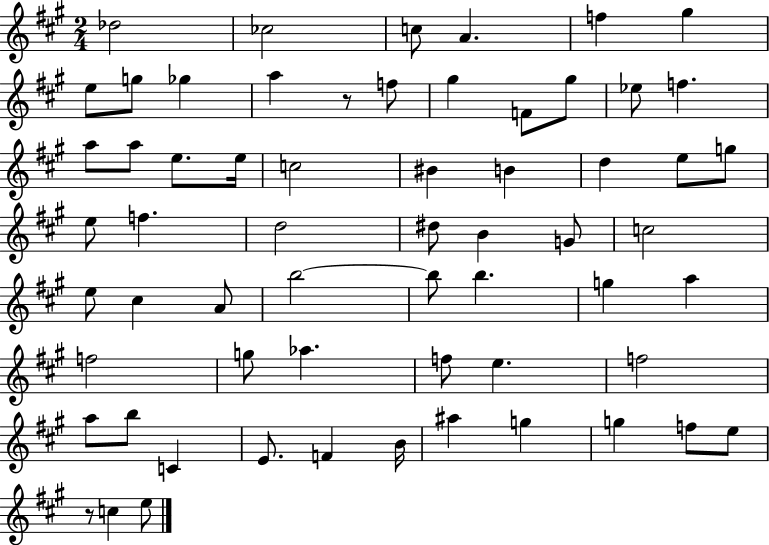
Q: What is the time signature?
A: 2/4